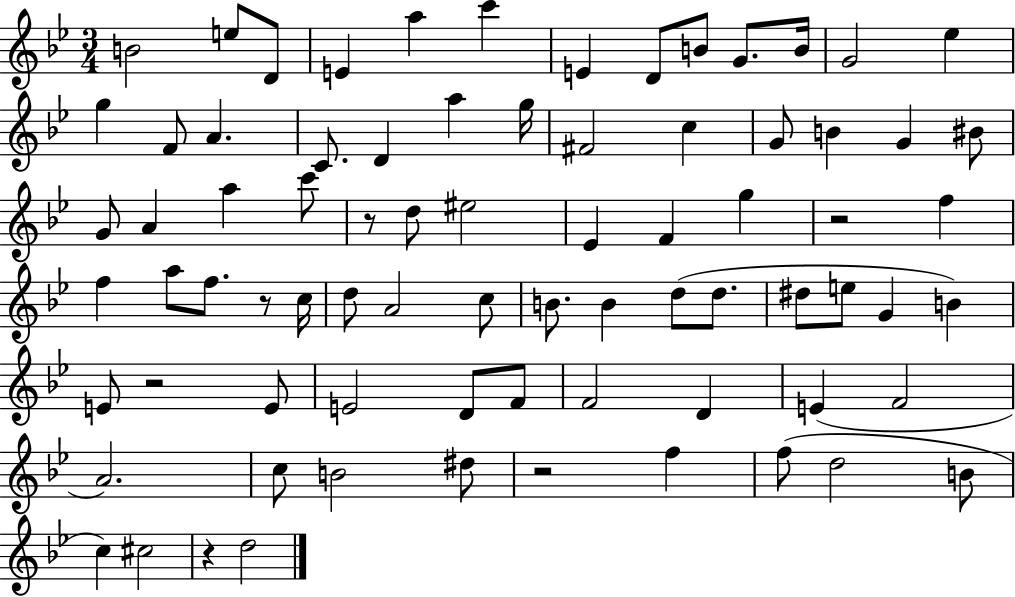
B4/h E5/e D4/e E4/q A5/q C6/q E4/q D4/e B4/e G4/e. B4/s G4/h Eb5/q G5/q F4/e A4/q. C4/e. D4/q A5/q G5/s F#4/h C5/q G4/e B4/q G4/q B#4/e G4/e A4/q A5/q C6/e R/e D5/e E#5/h Eb4/q F4/q G5/q R/h F5/q F5/q A5/e F5/e. R/e C5/s D5/e A4/h C5/e B4/e. B4/q D5/e D5/e. D#5/e E5/e G4/q B4/q E4/e R/h E4/e E4/h D4/e F4/e F4/h D4/q E4/q F4/h A4/h. C5/e B4/h D#5/e R/h F5/q F5/e D5/h B4/e C5/q C#5/h R/q D5/h